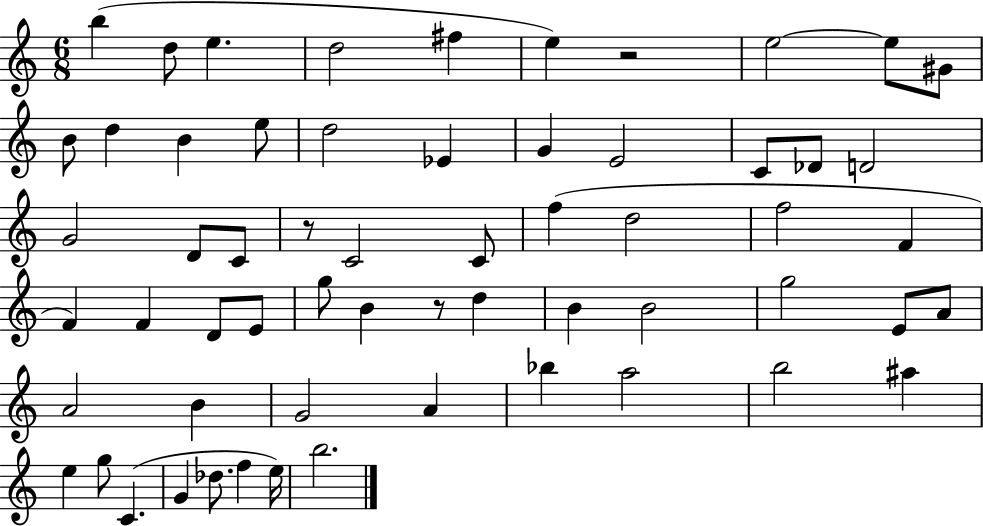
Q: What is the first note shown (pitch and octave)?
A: B5